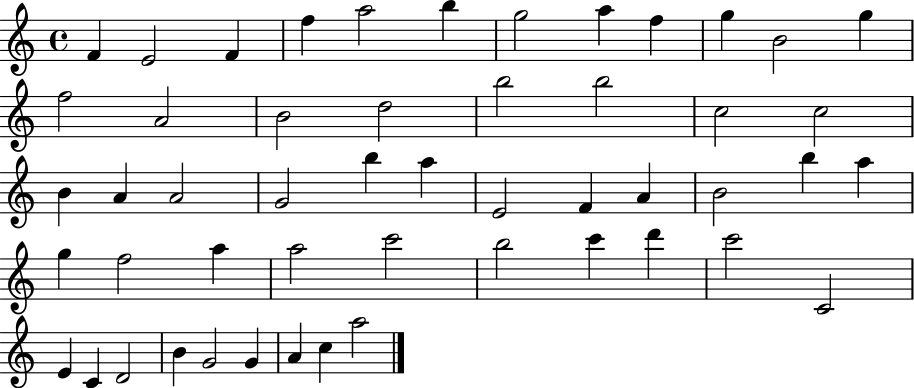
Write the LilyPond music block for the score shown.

{
  \clef treble
  \time 4/4
  \defaultTimeSignature
  \key c \major
  f'4 e'2 f'4 | f''4 a''2 b''4 | g''2 a''4 f''4 | g''4 b'2 g''4 | \break f''2 a'2 | b'2 d''2 | b''2 b''2 | c''2 c''2 | \break b'4 a'4 a'2 | g'2 b''4 a''4 | e'2 f'4 a'4 | b'2 b''4 a''4 | \break g''4 f''2 a''4 | a''2 c'''2 | b''2 c'''4 d'''4 | c'''2 c'2 | \break e'4 c'4 d'2 | b'4 g'2 g'4 | a'4 c''4 a''2 | \bar "|."
}